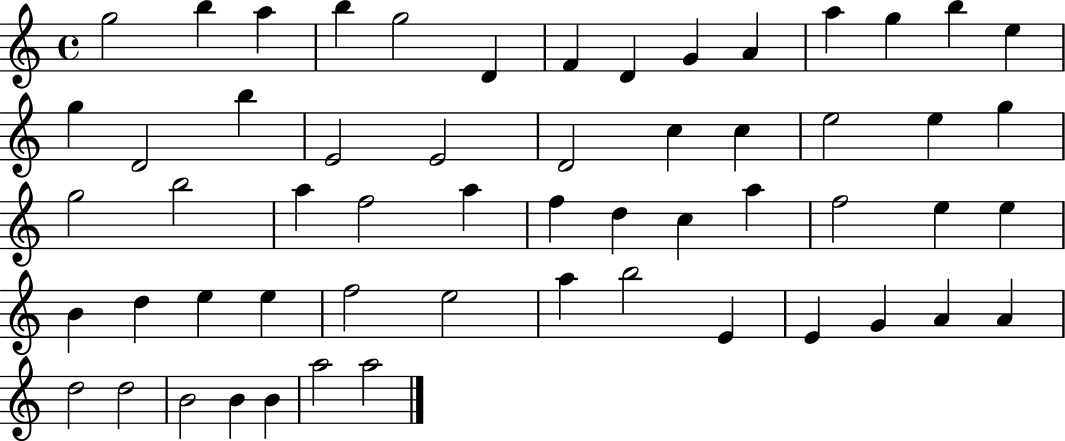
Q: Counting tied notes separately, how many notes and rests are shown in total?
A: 57